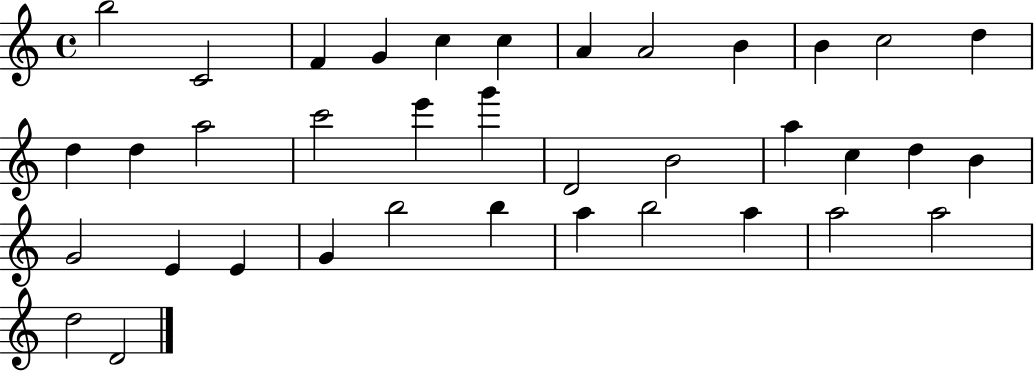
{
  \clef treble
  \time 4/4
  \defaultTimeSignature
  \key c \major
  b''2 c'2 | f'4 g'4 c''4 c''4 | a'4 a'2 b'4 | b'4 c''2 d''4 | \break d''4 d''4 a''2 | c'''2 e'''4 g'''4 | d'2 b'2 | a''4 c''4 d''4 b'4 | \break g'2 e'4 e'4 | g'4 b''2 b''4 | a''4 b''2 a''4 | a''2 a''2 | \break d''2 d'2 | \bar "|."
}